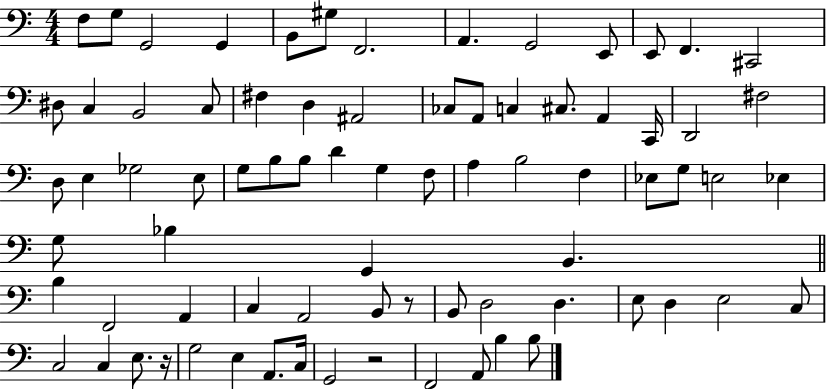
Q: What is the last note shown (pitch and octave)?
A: B3